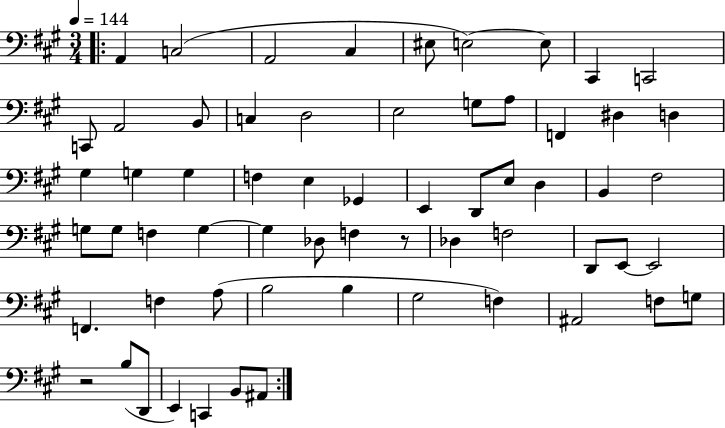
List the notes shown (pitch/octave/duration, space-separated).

A2/q C3/h A2/h C#3/q E#3/e E3/h E3/e C#2/q C2/h C2/e A2/h B2/e C3/q D3/h E3/h G3/e A3/e F2/q D#3/q D3/q G#3/q G3/q G3/q F3/q E3/q Gb2/q E2/q D2/e E3/e D3/q B2/q F#3/h G3/e G3/e F3/q G3/q G3/q Db3/e F3/q R/e Db3/q F3/h D2/e E2/e E2/h F2/q. F3/q A3/e B3/h B3/q G#3/h F3/q A#2/h F3/e G3/e R/h B3/e D2/e E2/q C2/q B2/e A#2/e